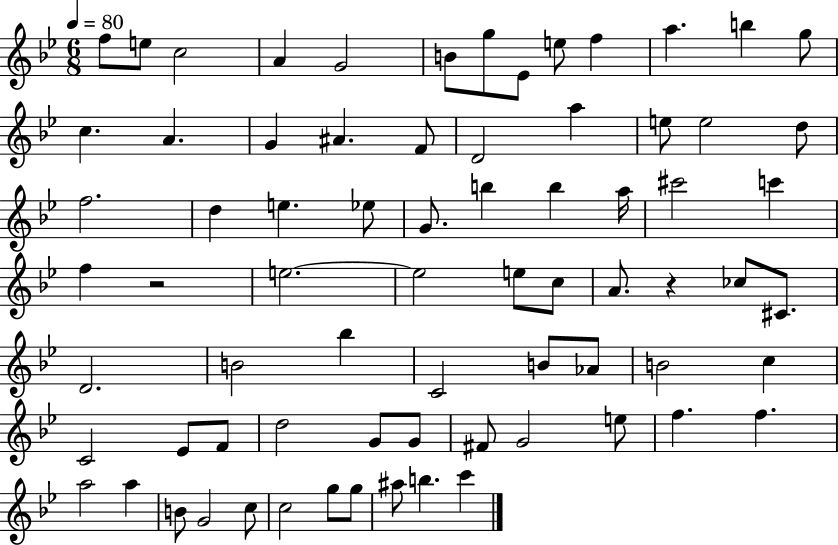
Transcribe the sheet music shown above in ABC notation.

X:1
T:
M:6/8
L:1/8
Q:1/4=80
K:Bb
f =e c4 | A2 G4 | =B g E =e f2 | a3 =b2 g |
c3 A3 | G2 ^A3 F | D4 a2 | =e =e4 d |
f6 | d2 =e3 _e | G3/2 =b2 =b2 a/2 | ^c'4 =c'2 |
f2 z4 | =e6- | =e4 =e c | A3/2 z2 _c ^C3/2 |
D6 | =B4 _b2 | C4 =B _A | =B4 c2 |
C4 E F | d4 G G | ^F G4 =e | f3 f3 |
a4 a2 | =B G4 c | c4 g g | ^a =b3 c'2 |]